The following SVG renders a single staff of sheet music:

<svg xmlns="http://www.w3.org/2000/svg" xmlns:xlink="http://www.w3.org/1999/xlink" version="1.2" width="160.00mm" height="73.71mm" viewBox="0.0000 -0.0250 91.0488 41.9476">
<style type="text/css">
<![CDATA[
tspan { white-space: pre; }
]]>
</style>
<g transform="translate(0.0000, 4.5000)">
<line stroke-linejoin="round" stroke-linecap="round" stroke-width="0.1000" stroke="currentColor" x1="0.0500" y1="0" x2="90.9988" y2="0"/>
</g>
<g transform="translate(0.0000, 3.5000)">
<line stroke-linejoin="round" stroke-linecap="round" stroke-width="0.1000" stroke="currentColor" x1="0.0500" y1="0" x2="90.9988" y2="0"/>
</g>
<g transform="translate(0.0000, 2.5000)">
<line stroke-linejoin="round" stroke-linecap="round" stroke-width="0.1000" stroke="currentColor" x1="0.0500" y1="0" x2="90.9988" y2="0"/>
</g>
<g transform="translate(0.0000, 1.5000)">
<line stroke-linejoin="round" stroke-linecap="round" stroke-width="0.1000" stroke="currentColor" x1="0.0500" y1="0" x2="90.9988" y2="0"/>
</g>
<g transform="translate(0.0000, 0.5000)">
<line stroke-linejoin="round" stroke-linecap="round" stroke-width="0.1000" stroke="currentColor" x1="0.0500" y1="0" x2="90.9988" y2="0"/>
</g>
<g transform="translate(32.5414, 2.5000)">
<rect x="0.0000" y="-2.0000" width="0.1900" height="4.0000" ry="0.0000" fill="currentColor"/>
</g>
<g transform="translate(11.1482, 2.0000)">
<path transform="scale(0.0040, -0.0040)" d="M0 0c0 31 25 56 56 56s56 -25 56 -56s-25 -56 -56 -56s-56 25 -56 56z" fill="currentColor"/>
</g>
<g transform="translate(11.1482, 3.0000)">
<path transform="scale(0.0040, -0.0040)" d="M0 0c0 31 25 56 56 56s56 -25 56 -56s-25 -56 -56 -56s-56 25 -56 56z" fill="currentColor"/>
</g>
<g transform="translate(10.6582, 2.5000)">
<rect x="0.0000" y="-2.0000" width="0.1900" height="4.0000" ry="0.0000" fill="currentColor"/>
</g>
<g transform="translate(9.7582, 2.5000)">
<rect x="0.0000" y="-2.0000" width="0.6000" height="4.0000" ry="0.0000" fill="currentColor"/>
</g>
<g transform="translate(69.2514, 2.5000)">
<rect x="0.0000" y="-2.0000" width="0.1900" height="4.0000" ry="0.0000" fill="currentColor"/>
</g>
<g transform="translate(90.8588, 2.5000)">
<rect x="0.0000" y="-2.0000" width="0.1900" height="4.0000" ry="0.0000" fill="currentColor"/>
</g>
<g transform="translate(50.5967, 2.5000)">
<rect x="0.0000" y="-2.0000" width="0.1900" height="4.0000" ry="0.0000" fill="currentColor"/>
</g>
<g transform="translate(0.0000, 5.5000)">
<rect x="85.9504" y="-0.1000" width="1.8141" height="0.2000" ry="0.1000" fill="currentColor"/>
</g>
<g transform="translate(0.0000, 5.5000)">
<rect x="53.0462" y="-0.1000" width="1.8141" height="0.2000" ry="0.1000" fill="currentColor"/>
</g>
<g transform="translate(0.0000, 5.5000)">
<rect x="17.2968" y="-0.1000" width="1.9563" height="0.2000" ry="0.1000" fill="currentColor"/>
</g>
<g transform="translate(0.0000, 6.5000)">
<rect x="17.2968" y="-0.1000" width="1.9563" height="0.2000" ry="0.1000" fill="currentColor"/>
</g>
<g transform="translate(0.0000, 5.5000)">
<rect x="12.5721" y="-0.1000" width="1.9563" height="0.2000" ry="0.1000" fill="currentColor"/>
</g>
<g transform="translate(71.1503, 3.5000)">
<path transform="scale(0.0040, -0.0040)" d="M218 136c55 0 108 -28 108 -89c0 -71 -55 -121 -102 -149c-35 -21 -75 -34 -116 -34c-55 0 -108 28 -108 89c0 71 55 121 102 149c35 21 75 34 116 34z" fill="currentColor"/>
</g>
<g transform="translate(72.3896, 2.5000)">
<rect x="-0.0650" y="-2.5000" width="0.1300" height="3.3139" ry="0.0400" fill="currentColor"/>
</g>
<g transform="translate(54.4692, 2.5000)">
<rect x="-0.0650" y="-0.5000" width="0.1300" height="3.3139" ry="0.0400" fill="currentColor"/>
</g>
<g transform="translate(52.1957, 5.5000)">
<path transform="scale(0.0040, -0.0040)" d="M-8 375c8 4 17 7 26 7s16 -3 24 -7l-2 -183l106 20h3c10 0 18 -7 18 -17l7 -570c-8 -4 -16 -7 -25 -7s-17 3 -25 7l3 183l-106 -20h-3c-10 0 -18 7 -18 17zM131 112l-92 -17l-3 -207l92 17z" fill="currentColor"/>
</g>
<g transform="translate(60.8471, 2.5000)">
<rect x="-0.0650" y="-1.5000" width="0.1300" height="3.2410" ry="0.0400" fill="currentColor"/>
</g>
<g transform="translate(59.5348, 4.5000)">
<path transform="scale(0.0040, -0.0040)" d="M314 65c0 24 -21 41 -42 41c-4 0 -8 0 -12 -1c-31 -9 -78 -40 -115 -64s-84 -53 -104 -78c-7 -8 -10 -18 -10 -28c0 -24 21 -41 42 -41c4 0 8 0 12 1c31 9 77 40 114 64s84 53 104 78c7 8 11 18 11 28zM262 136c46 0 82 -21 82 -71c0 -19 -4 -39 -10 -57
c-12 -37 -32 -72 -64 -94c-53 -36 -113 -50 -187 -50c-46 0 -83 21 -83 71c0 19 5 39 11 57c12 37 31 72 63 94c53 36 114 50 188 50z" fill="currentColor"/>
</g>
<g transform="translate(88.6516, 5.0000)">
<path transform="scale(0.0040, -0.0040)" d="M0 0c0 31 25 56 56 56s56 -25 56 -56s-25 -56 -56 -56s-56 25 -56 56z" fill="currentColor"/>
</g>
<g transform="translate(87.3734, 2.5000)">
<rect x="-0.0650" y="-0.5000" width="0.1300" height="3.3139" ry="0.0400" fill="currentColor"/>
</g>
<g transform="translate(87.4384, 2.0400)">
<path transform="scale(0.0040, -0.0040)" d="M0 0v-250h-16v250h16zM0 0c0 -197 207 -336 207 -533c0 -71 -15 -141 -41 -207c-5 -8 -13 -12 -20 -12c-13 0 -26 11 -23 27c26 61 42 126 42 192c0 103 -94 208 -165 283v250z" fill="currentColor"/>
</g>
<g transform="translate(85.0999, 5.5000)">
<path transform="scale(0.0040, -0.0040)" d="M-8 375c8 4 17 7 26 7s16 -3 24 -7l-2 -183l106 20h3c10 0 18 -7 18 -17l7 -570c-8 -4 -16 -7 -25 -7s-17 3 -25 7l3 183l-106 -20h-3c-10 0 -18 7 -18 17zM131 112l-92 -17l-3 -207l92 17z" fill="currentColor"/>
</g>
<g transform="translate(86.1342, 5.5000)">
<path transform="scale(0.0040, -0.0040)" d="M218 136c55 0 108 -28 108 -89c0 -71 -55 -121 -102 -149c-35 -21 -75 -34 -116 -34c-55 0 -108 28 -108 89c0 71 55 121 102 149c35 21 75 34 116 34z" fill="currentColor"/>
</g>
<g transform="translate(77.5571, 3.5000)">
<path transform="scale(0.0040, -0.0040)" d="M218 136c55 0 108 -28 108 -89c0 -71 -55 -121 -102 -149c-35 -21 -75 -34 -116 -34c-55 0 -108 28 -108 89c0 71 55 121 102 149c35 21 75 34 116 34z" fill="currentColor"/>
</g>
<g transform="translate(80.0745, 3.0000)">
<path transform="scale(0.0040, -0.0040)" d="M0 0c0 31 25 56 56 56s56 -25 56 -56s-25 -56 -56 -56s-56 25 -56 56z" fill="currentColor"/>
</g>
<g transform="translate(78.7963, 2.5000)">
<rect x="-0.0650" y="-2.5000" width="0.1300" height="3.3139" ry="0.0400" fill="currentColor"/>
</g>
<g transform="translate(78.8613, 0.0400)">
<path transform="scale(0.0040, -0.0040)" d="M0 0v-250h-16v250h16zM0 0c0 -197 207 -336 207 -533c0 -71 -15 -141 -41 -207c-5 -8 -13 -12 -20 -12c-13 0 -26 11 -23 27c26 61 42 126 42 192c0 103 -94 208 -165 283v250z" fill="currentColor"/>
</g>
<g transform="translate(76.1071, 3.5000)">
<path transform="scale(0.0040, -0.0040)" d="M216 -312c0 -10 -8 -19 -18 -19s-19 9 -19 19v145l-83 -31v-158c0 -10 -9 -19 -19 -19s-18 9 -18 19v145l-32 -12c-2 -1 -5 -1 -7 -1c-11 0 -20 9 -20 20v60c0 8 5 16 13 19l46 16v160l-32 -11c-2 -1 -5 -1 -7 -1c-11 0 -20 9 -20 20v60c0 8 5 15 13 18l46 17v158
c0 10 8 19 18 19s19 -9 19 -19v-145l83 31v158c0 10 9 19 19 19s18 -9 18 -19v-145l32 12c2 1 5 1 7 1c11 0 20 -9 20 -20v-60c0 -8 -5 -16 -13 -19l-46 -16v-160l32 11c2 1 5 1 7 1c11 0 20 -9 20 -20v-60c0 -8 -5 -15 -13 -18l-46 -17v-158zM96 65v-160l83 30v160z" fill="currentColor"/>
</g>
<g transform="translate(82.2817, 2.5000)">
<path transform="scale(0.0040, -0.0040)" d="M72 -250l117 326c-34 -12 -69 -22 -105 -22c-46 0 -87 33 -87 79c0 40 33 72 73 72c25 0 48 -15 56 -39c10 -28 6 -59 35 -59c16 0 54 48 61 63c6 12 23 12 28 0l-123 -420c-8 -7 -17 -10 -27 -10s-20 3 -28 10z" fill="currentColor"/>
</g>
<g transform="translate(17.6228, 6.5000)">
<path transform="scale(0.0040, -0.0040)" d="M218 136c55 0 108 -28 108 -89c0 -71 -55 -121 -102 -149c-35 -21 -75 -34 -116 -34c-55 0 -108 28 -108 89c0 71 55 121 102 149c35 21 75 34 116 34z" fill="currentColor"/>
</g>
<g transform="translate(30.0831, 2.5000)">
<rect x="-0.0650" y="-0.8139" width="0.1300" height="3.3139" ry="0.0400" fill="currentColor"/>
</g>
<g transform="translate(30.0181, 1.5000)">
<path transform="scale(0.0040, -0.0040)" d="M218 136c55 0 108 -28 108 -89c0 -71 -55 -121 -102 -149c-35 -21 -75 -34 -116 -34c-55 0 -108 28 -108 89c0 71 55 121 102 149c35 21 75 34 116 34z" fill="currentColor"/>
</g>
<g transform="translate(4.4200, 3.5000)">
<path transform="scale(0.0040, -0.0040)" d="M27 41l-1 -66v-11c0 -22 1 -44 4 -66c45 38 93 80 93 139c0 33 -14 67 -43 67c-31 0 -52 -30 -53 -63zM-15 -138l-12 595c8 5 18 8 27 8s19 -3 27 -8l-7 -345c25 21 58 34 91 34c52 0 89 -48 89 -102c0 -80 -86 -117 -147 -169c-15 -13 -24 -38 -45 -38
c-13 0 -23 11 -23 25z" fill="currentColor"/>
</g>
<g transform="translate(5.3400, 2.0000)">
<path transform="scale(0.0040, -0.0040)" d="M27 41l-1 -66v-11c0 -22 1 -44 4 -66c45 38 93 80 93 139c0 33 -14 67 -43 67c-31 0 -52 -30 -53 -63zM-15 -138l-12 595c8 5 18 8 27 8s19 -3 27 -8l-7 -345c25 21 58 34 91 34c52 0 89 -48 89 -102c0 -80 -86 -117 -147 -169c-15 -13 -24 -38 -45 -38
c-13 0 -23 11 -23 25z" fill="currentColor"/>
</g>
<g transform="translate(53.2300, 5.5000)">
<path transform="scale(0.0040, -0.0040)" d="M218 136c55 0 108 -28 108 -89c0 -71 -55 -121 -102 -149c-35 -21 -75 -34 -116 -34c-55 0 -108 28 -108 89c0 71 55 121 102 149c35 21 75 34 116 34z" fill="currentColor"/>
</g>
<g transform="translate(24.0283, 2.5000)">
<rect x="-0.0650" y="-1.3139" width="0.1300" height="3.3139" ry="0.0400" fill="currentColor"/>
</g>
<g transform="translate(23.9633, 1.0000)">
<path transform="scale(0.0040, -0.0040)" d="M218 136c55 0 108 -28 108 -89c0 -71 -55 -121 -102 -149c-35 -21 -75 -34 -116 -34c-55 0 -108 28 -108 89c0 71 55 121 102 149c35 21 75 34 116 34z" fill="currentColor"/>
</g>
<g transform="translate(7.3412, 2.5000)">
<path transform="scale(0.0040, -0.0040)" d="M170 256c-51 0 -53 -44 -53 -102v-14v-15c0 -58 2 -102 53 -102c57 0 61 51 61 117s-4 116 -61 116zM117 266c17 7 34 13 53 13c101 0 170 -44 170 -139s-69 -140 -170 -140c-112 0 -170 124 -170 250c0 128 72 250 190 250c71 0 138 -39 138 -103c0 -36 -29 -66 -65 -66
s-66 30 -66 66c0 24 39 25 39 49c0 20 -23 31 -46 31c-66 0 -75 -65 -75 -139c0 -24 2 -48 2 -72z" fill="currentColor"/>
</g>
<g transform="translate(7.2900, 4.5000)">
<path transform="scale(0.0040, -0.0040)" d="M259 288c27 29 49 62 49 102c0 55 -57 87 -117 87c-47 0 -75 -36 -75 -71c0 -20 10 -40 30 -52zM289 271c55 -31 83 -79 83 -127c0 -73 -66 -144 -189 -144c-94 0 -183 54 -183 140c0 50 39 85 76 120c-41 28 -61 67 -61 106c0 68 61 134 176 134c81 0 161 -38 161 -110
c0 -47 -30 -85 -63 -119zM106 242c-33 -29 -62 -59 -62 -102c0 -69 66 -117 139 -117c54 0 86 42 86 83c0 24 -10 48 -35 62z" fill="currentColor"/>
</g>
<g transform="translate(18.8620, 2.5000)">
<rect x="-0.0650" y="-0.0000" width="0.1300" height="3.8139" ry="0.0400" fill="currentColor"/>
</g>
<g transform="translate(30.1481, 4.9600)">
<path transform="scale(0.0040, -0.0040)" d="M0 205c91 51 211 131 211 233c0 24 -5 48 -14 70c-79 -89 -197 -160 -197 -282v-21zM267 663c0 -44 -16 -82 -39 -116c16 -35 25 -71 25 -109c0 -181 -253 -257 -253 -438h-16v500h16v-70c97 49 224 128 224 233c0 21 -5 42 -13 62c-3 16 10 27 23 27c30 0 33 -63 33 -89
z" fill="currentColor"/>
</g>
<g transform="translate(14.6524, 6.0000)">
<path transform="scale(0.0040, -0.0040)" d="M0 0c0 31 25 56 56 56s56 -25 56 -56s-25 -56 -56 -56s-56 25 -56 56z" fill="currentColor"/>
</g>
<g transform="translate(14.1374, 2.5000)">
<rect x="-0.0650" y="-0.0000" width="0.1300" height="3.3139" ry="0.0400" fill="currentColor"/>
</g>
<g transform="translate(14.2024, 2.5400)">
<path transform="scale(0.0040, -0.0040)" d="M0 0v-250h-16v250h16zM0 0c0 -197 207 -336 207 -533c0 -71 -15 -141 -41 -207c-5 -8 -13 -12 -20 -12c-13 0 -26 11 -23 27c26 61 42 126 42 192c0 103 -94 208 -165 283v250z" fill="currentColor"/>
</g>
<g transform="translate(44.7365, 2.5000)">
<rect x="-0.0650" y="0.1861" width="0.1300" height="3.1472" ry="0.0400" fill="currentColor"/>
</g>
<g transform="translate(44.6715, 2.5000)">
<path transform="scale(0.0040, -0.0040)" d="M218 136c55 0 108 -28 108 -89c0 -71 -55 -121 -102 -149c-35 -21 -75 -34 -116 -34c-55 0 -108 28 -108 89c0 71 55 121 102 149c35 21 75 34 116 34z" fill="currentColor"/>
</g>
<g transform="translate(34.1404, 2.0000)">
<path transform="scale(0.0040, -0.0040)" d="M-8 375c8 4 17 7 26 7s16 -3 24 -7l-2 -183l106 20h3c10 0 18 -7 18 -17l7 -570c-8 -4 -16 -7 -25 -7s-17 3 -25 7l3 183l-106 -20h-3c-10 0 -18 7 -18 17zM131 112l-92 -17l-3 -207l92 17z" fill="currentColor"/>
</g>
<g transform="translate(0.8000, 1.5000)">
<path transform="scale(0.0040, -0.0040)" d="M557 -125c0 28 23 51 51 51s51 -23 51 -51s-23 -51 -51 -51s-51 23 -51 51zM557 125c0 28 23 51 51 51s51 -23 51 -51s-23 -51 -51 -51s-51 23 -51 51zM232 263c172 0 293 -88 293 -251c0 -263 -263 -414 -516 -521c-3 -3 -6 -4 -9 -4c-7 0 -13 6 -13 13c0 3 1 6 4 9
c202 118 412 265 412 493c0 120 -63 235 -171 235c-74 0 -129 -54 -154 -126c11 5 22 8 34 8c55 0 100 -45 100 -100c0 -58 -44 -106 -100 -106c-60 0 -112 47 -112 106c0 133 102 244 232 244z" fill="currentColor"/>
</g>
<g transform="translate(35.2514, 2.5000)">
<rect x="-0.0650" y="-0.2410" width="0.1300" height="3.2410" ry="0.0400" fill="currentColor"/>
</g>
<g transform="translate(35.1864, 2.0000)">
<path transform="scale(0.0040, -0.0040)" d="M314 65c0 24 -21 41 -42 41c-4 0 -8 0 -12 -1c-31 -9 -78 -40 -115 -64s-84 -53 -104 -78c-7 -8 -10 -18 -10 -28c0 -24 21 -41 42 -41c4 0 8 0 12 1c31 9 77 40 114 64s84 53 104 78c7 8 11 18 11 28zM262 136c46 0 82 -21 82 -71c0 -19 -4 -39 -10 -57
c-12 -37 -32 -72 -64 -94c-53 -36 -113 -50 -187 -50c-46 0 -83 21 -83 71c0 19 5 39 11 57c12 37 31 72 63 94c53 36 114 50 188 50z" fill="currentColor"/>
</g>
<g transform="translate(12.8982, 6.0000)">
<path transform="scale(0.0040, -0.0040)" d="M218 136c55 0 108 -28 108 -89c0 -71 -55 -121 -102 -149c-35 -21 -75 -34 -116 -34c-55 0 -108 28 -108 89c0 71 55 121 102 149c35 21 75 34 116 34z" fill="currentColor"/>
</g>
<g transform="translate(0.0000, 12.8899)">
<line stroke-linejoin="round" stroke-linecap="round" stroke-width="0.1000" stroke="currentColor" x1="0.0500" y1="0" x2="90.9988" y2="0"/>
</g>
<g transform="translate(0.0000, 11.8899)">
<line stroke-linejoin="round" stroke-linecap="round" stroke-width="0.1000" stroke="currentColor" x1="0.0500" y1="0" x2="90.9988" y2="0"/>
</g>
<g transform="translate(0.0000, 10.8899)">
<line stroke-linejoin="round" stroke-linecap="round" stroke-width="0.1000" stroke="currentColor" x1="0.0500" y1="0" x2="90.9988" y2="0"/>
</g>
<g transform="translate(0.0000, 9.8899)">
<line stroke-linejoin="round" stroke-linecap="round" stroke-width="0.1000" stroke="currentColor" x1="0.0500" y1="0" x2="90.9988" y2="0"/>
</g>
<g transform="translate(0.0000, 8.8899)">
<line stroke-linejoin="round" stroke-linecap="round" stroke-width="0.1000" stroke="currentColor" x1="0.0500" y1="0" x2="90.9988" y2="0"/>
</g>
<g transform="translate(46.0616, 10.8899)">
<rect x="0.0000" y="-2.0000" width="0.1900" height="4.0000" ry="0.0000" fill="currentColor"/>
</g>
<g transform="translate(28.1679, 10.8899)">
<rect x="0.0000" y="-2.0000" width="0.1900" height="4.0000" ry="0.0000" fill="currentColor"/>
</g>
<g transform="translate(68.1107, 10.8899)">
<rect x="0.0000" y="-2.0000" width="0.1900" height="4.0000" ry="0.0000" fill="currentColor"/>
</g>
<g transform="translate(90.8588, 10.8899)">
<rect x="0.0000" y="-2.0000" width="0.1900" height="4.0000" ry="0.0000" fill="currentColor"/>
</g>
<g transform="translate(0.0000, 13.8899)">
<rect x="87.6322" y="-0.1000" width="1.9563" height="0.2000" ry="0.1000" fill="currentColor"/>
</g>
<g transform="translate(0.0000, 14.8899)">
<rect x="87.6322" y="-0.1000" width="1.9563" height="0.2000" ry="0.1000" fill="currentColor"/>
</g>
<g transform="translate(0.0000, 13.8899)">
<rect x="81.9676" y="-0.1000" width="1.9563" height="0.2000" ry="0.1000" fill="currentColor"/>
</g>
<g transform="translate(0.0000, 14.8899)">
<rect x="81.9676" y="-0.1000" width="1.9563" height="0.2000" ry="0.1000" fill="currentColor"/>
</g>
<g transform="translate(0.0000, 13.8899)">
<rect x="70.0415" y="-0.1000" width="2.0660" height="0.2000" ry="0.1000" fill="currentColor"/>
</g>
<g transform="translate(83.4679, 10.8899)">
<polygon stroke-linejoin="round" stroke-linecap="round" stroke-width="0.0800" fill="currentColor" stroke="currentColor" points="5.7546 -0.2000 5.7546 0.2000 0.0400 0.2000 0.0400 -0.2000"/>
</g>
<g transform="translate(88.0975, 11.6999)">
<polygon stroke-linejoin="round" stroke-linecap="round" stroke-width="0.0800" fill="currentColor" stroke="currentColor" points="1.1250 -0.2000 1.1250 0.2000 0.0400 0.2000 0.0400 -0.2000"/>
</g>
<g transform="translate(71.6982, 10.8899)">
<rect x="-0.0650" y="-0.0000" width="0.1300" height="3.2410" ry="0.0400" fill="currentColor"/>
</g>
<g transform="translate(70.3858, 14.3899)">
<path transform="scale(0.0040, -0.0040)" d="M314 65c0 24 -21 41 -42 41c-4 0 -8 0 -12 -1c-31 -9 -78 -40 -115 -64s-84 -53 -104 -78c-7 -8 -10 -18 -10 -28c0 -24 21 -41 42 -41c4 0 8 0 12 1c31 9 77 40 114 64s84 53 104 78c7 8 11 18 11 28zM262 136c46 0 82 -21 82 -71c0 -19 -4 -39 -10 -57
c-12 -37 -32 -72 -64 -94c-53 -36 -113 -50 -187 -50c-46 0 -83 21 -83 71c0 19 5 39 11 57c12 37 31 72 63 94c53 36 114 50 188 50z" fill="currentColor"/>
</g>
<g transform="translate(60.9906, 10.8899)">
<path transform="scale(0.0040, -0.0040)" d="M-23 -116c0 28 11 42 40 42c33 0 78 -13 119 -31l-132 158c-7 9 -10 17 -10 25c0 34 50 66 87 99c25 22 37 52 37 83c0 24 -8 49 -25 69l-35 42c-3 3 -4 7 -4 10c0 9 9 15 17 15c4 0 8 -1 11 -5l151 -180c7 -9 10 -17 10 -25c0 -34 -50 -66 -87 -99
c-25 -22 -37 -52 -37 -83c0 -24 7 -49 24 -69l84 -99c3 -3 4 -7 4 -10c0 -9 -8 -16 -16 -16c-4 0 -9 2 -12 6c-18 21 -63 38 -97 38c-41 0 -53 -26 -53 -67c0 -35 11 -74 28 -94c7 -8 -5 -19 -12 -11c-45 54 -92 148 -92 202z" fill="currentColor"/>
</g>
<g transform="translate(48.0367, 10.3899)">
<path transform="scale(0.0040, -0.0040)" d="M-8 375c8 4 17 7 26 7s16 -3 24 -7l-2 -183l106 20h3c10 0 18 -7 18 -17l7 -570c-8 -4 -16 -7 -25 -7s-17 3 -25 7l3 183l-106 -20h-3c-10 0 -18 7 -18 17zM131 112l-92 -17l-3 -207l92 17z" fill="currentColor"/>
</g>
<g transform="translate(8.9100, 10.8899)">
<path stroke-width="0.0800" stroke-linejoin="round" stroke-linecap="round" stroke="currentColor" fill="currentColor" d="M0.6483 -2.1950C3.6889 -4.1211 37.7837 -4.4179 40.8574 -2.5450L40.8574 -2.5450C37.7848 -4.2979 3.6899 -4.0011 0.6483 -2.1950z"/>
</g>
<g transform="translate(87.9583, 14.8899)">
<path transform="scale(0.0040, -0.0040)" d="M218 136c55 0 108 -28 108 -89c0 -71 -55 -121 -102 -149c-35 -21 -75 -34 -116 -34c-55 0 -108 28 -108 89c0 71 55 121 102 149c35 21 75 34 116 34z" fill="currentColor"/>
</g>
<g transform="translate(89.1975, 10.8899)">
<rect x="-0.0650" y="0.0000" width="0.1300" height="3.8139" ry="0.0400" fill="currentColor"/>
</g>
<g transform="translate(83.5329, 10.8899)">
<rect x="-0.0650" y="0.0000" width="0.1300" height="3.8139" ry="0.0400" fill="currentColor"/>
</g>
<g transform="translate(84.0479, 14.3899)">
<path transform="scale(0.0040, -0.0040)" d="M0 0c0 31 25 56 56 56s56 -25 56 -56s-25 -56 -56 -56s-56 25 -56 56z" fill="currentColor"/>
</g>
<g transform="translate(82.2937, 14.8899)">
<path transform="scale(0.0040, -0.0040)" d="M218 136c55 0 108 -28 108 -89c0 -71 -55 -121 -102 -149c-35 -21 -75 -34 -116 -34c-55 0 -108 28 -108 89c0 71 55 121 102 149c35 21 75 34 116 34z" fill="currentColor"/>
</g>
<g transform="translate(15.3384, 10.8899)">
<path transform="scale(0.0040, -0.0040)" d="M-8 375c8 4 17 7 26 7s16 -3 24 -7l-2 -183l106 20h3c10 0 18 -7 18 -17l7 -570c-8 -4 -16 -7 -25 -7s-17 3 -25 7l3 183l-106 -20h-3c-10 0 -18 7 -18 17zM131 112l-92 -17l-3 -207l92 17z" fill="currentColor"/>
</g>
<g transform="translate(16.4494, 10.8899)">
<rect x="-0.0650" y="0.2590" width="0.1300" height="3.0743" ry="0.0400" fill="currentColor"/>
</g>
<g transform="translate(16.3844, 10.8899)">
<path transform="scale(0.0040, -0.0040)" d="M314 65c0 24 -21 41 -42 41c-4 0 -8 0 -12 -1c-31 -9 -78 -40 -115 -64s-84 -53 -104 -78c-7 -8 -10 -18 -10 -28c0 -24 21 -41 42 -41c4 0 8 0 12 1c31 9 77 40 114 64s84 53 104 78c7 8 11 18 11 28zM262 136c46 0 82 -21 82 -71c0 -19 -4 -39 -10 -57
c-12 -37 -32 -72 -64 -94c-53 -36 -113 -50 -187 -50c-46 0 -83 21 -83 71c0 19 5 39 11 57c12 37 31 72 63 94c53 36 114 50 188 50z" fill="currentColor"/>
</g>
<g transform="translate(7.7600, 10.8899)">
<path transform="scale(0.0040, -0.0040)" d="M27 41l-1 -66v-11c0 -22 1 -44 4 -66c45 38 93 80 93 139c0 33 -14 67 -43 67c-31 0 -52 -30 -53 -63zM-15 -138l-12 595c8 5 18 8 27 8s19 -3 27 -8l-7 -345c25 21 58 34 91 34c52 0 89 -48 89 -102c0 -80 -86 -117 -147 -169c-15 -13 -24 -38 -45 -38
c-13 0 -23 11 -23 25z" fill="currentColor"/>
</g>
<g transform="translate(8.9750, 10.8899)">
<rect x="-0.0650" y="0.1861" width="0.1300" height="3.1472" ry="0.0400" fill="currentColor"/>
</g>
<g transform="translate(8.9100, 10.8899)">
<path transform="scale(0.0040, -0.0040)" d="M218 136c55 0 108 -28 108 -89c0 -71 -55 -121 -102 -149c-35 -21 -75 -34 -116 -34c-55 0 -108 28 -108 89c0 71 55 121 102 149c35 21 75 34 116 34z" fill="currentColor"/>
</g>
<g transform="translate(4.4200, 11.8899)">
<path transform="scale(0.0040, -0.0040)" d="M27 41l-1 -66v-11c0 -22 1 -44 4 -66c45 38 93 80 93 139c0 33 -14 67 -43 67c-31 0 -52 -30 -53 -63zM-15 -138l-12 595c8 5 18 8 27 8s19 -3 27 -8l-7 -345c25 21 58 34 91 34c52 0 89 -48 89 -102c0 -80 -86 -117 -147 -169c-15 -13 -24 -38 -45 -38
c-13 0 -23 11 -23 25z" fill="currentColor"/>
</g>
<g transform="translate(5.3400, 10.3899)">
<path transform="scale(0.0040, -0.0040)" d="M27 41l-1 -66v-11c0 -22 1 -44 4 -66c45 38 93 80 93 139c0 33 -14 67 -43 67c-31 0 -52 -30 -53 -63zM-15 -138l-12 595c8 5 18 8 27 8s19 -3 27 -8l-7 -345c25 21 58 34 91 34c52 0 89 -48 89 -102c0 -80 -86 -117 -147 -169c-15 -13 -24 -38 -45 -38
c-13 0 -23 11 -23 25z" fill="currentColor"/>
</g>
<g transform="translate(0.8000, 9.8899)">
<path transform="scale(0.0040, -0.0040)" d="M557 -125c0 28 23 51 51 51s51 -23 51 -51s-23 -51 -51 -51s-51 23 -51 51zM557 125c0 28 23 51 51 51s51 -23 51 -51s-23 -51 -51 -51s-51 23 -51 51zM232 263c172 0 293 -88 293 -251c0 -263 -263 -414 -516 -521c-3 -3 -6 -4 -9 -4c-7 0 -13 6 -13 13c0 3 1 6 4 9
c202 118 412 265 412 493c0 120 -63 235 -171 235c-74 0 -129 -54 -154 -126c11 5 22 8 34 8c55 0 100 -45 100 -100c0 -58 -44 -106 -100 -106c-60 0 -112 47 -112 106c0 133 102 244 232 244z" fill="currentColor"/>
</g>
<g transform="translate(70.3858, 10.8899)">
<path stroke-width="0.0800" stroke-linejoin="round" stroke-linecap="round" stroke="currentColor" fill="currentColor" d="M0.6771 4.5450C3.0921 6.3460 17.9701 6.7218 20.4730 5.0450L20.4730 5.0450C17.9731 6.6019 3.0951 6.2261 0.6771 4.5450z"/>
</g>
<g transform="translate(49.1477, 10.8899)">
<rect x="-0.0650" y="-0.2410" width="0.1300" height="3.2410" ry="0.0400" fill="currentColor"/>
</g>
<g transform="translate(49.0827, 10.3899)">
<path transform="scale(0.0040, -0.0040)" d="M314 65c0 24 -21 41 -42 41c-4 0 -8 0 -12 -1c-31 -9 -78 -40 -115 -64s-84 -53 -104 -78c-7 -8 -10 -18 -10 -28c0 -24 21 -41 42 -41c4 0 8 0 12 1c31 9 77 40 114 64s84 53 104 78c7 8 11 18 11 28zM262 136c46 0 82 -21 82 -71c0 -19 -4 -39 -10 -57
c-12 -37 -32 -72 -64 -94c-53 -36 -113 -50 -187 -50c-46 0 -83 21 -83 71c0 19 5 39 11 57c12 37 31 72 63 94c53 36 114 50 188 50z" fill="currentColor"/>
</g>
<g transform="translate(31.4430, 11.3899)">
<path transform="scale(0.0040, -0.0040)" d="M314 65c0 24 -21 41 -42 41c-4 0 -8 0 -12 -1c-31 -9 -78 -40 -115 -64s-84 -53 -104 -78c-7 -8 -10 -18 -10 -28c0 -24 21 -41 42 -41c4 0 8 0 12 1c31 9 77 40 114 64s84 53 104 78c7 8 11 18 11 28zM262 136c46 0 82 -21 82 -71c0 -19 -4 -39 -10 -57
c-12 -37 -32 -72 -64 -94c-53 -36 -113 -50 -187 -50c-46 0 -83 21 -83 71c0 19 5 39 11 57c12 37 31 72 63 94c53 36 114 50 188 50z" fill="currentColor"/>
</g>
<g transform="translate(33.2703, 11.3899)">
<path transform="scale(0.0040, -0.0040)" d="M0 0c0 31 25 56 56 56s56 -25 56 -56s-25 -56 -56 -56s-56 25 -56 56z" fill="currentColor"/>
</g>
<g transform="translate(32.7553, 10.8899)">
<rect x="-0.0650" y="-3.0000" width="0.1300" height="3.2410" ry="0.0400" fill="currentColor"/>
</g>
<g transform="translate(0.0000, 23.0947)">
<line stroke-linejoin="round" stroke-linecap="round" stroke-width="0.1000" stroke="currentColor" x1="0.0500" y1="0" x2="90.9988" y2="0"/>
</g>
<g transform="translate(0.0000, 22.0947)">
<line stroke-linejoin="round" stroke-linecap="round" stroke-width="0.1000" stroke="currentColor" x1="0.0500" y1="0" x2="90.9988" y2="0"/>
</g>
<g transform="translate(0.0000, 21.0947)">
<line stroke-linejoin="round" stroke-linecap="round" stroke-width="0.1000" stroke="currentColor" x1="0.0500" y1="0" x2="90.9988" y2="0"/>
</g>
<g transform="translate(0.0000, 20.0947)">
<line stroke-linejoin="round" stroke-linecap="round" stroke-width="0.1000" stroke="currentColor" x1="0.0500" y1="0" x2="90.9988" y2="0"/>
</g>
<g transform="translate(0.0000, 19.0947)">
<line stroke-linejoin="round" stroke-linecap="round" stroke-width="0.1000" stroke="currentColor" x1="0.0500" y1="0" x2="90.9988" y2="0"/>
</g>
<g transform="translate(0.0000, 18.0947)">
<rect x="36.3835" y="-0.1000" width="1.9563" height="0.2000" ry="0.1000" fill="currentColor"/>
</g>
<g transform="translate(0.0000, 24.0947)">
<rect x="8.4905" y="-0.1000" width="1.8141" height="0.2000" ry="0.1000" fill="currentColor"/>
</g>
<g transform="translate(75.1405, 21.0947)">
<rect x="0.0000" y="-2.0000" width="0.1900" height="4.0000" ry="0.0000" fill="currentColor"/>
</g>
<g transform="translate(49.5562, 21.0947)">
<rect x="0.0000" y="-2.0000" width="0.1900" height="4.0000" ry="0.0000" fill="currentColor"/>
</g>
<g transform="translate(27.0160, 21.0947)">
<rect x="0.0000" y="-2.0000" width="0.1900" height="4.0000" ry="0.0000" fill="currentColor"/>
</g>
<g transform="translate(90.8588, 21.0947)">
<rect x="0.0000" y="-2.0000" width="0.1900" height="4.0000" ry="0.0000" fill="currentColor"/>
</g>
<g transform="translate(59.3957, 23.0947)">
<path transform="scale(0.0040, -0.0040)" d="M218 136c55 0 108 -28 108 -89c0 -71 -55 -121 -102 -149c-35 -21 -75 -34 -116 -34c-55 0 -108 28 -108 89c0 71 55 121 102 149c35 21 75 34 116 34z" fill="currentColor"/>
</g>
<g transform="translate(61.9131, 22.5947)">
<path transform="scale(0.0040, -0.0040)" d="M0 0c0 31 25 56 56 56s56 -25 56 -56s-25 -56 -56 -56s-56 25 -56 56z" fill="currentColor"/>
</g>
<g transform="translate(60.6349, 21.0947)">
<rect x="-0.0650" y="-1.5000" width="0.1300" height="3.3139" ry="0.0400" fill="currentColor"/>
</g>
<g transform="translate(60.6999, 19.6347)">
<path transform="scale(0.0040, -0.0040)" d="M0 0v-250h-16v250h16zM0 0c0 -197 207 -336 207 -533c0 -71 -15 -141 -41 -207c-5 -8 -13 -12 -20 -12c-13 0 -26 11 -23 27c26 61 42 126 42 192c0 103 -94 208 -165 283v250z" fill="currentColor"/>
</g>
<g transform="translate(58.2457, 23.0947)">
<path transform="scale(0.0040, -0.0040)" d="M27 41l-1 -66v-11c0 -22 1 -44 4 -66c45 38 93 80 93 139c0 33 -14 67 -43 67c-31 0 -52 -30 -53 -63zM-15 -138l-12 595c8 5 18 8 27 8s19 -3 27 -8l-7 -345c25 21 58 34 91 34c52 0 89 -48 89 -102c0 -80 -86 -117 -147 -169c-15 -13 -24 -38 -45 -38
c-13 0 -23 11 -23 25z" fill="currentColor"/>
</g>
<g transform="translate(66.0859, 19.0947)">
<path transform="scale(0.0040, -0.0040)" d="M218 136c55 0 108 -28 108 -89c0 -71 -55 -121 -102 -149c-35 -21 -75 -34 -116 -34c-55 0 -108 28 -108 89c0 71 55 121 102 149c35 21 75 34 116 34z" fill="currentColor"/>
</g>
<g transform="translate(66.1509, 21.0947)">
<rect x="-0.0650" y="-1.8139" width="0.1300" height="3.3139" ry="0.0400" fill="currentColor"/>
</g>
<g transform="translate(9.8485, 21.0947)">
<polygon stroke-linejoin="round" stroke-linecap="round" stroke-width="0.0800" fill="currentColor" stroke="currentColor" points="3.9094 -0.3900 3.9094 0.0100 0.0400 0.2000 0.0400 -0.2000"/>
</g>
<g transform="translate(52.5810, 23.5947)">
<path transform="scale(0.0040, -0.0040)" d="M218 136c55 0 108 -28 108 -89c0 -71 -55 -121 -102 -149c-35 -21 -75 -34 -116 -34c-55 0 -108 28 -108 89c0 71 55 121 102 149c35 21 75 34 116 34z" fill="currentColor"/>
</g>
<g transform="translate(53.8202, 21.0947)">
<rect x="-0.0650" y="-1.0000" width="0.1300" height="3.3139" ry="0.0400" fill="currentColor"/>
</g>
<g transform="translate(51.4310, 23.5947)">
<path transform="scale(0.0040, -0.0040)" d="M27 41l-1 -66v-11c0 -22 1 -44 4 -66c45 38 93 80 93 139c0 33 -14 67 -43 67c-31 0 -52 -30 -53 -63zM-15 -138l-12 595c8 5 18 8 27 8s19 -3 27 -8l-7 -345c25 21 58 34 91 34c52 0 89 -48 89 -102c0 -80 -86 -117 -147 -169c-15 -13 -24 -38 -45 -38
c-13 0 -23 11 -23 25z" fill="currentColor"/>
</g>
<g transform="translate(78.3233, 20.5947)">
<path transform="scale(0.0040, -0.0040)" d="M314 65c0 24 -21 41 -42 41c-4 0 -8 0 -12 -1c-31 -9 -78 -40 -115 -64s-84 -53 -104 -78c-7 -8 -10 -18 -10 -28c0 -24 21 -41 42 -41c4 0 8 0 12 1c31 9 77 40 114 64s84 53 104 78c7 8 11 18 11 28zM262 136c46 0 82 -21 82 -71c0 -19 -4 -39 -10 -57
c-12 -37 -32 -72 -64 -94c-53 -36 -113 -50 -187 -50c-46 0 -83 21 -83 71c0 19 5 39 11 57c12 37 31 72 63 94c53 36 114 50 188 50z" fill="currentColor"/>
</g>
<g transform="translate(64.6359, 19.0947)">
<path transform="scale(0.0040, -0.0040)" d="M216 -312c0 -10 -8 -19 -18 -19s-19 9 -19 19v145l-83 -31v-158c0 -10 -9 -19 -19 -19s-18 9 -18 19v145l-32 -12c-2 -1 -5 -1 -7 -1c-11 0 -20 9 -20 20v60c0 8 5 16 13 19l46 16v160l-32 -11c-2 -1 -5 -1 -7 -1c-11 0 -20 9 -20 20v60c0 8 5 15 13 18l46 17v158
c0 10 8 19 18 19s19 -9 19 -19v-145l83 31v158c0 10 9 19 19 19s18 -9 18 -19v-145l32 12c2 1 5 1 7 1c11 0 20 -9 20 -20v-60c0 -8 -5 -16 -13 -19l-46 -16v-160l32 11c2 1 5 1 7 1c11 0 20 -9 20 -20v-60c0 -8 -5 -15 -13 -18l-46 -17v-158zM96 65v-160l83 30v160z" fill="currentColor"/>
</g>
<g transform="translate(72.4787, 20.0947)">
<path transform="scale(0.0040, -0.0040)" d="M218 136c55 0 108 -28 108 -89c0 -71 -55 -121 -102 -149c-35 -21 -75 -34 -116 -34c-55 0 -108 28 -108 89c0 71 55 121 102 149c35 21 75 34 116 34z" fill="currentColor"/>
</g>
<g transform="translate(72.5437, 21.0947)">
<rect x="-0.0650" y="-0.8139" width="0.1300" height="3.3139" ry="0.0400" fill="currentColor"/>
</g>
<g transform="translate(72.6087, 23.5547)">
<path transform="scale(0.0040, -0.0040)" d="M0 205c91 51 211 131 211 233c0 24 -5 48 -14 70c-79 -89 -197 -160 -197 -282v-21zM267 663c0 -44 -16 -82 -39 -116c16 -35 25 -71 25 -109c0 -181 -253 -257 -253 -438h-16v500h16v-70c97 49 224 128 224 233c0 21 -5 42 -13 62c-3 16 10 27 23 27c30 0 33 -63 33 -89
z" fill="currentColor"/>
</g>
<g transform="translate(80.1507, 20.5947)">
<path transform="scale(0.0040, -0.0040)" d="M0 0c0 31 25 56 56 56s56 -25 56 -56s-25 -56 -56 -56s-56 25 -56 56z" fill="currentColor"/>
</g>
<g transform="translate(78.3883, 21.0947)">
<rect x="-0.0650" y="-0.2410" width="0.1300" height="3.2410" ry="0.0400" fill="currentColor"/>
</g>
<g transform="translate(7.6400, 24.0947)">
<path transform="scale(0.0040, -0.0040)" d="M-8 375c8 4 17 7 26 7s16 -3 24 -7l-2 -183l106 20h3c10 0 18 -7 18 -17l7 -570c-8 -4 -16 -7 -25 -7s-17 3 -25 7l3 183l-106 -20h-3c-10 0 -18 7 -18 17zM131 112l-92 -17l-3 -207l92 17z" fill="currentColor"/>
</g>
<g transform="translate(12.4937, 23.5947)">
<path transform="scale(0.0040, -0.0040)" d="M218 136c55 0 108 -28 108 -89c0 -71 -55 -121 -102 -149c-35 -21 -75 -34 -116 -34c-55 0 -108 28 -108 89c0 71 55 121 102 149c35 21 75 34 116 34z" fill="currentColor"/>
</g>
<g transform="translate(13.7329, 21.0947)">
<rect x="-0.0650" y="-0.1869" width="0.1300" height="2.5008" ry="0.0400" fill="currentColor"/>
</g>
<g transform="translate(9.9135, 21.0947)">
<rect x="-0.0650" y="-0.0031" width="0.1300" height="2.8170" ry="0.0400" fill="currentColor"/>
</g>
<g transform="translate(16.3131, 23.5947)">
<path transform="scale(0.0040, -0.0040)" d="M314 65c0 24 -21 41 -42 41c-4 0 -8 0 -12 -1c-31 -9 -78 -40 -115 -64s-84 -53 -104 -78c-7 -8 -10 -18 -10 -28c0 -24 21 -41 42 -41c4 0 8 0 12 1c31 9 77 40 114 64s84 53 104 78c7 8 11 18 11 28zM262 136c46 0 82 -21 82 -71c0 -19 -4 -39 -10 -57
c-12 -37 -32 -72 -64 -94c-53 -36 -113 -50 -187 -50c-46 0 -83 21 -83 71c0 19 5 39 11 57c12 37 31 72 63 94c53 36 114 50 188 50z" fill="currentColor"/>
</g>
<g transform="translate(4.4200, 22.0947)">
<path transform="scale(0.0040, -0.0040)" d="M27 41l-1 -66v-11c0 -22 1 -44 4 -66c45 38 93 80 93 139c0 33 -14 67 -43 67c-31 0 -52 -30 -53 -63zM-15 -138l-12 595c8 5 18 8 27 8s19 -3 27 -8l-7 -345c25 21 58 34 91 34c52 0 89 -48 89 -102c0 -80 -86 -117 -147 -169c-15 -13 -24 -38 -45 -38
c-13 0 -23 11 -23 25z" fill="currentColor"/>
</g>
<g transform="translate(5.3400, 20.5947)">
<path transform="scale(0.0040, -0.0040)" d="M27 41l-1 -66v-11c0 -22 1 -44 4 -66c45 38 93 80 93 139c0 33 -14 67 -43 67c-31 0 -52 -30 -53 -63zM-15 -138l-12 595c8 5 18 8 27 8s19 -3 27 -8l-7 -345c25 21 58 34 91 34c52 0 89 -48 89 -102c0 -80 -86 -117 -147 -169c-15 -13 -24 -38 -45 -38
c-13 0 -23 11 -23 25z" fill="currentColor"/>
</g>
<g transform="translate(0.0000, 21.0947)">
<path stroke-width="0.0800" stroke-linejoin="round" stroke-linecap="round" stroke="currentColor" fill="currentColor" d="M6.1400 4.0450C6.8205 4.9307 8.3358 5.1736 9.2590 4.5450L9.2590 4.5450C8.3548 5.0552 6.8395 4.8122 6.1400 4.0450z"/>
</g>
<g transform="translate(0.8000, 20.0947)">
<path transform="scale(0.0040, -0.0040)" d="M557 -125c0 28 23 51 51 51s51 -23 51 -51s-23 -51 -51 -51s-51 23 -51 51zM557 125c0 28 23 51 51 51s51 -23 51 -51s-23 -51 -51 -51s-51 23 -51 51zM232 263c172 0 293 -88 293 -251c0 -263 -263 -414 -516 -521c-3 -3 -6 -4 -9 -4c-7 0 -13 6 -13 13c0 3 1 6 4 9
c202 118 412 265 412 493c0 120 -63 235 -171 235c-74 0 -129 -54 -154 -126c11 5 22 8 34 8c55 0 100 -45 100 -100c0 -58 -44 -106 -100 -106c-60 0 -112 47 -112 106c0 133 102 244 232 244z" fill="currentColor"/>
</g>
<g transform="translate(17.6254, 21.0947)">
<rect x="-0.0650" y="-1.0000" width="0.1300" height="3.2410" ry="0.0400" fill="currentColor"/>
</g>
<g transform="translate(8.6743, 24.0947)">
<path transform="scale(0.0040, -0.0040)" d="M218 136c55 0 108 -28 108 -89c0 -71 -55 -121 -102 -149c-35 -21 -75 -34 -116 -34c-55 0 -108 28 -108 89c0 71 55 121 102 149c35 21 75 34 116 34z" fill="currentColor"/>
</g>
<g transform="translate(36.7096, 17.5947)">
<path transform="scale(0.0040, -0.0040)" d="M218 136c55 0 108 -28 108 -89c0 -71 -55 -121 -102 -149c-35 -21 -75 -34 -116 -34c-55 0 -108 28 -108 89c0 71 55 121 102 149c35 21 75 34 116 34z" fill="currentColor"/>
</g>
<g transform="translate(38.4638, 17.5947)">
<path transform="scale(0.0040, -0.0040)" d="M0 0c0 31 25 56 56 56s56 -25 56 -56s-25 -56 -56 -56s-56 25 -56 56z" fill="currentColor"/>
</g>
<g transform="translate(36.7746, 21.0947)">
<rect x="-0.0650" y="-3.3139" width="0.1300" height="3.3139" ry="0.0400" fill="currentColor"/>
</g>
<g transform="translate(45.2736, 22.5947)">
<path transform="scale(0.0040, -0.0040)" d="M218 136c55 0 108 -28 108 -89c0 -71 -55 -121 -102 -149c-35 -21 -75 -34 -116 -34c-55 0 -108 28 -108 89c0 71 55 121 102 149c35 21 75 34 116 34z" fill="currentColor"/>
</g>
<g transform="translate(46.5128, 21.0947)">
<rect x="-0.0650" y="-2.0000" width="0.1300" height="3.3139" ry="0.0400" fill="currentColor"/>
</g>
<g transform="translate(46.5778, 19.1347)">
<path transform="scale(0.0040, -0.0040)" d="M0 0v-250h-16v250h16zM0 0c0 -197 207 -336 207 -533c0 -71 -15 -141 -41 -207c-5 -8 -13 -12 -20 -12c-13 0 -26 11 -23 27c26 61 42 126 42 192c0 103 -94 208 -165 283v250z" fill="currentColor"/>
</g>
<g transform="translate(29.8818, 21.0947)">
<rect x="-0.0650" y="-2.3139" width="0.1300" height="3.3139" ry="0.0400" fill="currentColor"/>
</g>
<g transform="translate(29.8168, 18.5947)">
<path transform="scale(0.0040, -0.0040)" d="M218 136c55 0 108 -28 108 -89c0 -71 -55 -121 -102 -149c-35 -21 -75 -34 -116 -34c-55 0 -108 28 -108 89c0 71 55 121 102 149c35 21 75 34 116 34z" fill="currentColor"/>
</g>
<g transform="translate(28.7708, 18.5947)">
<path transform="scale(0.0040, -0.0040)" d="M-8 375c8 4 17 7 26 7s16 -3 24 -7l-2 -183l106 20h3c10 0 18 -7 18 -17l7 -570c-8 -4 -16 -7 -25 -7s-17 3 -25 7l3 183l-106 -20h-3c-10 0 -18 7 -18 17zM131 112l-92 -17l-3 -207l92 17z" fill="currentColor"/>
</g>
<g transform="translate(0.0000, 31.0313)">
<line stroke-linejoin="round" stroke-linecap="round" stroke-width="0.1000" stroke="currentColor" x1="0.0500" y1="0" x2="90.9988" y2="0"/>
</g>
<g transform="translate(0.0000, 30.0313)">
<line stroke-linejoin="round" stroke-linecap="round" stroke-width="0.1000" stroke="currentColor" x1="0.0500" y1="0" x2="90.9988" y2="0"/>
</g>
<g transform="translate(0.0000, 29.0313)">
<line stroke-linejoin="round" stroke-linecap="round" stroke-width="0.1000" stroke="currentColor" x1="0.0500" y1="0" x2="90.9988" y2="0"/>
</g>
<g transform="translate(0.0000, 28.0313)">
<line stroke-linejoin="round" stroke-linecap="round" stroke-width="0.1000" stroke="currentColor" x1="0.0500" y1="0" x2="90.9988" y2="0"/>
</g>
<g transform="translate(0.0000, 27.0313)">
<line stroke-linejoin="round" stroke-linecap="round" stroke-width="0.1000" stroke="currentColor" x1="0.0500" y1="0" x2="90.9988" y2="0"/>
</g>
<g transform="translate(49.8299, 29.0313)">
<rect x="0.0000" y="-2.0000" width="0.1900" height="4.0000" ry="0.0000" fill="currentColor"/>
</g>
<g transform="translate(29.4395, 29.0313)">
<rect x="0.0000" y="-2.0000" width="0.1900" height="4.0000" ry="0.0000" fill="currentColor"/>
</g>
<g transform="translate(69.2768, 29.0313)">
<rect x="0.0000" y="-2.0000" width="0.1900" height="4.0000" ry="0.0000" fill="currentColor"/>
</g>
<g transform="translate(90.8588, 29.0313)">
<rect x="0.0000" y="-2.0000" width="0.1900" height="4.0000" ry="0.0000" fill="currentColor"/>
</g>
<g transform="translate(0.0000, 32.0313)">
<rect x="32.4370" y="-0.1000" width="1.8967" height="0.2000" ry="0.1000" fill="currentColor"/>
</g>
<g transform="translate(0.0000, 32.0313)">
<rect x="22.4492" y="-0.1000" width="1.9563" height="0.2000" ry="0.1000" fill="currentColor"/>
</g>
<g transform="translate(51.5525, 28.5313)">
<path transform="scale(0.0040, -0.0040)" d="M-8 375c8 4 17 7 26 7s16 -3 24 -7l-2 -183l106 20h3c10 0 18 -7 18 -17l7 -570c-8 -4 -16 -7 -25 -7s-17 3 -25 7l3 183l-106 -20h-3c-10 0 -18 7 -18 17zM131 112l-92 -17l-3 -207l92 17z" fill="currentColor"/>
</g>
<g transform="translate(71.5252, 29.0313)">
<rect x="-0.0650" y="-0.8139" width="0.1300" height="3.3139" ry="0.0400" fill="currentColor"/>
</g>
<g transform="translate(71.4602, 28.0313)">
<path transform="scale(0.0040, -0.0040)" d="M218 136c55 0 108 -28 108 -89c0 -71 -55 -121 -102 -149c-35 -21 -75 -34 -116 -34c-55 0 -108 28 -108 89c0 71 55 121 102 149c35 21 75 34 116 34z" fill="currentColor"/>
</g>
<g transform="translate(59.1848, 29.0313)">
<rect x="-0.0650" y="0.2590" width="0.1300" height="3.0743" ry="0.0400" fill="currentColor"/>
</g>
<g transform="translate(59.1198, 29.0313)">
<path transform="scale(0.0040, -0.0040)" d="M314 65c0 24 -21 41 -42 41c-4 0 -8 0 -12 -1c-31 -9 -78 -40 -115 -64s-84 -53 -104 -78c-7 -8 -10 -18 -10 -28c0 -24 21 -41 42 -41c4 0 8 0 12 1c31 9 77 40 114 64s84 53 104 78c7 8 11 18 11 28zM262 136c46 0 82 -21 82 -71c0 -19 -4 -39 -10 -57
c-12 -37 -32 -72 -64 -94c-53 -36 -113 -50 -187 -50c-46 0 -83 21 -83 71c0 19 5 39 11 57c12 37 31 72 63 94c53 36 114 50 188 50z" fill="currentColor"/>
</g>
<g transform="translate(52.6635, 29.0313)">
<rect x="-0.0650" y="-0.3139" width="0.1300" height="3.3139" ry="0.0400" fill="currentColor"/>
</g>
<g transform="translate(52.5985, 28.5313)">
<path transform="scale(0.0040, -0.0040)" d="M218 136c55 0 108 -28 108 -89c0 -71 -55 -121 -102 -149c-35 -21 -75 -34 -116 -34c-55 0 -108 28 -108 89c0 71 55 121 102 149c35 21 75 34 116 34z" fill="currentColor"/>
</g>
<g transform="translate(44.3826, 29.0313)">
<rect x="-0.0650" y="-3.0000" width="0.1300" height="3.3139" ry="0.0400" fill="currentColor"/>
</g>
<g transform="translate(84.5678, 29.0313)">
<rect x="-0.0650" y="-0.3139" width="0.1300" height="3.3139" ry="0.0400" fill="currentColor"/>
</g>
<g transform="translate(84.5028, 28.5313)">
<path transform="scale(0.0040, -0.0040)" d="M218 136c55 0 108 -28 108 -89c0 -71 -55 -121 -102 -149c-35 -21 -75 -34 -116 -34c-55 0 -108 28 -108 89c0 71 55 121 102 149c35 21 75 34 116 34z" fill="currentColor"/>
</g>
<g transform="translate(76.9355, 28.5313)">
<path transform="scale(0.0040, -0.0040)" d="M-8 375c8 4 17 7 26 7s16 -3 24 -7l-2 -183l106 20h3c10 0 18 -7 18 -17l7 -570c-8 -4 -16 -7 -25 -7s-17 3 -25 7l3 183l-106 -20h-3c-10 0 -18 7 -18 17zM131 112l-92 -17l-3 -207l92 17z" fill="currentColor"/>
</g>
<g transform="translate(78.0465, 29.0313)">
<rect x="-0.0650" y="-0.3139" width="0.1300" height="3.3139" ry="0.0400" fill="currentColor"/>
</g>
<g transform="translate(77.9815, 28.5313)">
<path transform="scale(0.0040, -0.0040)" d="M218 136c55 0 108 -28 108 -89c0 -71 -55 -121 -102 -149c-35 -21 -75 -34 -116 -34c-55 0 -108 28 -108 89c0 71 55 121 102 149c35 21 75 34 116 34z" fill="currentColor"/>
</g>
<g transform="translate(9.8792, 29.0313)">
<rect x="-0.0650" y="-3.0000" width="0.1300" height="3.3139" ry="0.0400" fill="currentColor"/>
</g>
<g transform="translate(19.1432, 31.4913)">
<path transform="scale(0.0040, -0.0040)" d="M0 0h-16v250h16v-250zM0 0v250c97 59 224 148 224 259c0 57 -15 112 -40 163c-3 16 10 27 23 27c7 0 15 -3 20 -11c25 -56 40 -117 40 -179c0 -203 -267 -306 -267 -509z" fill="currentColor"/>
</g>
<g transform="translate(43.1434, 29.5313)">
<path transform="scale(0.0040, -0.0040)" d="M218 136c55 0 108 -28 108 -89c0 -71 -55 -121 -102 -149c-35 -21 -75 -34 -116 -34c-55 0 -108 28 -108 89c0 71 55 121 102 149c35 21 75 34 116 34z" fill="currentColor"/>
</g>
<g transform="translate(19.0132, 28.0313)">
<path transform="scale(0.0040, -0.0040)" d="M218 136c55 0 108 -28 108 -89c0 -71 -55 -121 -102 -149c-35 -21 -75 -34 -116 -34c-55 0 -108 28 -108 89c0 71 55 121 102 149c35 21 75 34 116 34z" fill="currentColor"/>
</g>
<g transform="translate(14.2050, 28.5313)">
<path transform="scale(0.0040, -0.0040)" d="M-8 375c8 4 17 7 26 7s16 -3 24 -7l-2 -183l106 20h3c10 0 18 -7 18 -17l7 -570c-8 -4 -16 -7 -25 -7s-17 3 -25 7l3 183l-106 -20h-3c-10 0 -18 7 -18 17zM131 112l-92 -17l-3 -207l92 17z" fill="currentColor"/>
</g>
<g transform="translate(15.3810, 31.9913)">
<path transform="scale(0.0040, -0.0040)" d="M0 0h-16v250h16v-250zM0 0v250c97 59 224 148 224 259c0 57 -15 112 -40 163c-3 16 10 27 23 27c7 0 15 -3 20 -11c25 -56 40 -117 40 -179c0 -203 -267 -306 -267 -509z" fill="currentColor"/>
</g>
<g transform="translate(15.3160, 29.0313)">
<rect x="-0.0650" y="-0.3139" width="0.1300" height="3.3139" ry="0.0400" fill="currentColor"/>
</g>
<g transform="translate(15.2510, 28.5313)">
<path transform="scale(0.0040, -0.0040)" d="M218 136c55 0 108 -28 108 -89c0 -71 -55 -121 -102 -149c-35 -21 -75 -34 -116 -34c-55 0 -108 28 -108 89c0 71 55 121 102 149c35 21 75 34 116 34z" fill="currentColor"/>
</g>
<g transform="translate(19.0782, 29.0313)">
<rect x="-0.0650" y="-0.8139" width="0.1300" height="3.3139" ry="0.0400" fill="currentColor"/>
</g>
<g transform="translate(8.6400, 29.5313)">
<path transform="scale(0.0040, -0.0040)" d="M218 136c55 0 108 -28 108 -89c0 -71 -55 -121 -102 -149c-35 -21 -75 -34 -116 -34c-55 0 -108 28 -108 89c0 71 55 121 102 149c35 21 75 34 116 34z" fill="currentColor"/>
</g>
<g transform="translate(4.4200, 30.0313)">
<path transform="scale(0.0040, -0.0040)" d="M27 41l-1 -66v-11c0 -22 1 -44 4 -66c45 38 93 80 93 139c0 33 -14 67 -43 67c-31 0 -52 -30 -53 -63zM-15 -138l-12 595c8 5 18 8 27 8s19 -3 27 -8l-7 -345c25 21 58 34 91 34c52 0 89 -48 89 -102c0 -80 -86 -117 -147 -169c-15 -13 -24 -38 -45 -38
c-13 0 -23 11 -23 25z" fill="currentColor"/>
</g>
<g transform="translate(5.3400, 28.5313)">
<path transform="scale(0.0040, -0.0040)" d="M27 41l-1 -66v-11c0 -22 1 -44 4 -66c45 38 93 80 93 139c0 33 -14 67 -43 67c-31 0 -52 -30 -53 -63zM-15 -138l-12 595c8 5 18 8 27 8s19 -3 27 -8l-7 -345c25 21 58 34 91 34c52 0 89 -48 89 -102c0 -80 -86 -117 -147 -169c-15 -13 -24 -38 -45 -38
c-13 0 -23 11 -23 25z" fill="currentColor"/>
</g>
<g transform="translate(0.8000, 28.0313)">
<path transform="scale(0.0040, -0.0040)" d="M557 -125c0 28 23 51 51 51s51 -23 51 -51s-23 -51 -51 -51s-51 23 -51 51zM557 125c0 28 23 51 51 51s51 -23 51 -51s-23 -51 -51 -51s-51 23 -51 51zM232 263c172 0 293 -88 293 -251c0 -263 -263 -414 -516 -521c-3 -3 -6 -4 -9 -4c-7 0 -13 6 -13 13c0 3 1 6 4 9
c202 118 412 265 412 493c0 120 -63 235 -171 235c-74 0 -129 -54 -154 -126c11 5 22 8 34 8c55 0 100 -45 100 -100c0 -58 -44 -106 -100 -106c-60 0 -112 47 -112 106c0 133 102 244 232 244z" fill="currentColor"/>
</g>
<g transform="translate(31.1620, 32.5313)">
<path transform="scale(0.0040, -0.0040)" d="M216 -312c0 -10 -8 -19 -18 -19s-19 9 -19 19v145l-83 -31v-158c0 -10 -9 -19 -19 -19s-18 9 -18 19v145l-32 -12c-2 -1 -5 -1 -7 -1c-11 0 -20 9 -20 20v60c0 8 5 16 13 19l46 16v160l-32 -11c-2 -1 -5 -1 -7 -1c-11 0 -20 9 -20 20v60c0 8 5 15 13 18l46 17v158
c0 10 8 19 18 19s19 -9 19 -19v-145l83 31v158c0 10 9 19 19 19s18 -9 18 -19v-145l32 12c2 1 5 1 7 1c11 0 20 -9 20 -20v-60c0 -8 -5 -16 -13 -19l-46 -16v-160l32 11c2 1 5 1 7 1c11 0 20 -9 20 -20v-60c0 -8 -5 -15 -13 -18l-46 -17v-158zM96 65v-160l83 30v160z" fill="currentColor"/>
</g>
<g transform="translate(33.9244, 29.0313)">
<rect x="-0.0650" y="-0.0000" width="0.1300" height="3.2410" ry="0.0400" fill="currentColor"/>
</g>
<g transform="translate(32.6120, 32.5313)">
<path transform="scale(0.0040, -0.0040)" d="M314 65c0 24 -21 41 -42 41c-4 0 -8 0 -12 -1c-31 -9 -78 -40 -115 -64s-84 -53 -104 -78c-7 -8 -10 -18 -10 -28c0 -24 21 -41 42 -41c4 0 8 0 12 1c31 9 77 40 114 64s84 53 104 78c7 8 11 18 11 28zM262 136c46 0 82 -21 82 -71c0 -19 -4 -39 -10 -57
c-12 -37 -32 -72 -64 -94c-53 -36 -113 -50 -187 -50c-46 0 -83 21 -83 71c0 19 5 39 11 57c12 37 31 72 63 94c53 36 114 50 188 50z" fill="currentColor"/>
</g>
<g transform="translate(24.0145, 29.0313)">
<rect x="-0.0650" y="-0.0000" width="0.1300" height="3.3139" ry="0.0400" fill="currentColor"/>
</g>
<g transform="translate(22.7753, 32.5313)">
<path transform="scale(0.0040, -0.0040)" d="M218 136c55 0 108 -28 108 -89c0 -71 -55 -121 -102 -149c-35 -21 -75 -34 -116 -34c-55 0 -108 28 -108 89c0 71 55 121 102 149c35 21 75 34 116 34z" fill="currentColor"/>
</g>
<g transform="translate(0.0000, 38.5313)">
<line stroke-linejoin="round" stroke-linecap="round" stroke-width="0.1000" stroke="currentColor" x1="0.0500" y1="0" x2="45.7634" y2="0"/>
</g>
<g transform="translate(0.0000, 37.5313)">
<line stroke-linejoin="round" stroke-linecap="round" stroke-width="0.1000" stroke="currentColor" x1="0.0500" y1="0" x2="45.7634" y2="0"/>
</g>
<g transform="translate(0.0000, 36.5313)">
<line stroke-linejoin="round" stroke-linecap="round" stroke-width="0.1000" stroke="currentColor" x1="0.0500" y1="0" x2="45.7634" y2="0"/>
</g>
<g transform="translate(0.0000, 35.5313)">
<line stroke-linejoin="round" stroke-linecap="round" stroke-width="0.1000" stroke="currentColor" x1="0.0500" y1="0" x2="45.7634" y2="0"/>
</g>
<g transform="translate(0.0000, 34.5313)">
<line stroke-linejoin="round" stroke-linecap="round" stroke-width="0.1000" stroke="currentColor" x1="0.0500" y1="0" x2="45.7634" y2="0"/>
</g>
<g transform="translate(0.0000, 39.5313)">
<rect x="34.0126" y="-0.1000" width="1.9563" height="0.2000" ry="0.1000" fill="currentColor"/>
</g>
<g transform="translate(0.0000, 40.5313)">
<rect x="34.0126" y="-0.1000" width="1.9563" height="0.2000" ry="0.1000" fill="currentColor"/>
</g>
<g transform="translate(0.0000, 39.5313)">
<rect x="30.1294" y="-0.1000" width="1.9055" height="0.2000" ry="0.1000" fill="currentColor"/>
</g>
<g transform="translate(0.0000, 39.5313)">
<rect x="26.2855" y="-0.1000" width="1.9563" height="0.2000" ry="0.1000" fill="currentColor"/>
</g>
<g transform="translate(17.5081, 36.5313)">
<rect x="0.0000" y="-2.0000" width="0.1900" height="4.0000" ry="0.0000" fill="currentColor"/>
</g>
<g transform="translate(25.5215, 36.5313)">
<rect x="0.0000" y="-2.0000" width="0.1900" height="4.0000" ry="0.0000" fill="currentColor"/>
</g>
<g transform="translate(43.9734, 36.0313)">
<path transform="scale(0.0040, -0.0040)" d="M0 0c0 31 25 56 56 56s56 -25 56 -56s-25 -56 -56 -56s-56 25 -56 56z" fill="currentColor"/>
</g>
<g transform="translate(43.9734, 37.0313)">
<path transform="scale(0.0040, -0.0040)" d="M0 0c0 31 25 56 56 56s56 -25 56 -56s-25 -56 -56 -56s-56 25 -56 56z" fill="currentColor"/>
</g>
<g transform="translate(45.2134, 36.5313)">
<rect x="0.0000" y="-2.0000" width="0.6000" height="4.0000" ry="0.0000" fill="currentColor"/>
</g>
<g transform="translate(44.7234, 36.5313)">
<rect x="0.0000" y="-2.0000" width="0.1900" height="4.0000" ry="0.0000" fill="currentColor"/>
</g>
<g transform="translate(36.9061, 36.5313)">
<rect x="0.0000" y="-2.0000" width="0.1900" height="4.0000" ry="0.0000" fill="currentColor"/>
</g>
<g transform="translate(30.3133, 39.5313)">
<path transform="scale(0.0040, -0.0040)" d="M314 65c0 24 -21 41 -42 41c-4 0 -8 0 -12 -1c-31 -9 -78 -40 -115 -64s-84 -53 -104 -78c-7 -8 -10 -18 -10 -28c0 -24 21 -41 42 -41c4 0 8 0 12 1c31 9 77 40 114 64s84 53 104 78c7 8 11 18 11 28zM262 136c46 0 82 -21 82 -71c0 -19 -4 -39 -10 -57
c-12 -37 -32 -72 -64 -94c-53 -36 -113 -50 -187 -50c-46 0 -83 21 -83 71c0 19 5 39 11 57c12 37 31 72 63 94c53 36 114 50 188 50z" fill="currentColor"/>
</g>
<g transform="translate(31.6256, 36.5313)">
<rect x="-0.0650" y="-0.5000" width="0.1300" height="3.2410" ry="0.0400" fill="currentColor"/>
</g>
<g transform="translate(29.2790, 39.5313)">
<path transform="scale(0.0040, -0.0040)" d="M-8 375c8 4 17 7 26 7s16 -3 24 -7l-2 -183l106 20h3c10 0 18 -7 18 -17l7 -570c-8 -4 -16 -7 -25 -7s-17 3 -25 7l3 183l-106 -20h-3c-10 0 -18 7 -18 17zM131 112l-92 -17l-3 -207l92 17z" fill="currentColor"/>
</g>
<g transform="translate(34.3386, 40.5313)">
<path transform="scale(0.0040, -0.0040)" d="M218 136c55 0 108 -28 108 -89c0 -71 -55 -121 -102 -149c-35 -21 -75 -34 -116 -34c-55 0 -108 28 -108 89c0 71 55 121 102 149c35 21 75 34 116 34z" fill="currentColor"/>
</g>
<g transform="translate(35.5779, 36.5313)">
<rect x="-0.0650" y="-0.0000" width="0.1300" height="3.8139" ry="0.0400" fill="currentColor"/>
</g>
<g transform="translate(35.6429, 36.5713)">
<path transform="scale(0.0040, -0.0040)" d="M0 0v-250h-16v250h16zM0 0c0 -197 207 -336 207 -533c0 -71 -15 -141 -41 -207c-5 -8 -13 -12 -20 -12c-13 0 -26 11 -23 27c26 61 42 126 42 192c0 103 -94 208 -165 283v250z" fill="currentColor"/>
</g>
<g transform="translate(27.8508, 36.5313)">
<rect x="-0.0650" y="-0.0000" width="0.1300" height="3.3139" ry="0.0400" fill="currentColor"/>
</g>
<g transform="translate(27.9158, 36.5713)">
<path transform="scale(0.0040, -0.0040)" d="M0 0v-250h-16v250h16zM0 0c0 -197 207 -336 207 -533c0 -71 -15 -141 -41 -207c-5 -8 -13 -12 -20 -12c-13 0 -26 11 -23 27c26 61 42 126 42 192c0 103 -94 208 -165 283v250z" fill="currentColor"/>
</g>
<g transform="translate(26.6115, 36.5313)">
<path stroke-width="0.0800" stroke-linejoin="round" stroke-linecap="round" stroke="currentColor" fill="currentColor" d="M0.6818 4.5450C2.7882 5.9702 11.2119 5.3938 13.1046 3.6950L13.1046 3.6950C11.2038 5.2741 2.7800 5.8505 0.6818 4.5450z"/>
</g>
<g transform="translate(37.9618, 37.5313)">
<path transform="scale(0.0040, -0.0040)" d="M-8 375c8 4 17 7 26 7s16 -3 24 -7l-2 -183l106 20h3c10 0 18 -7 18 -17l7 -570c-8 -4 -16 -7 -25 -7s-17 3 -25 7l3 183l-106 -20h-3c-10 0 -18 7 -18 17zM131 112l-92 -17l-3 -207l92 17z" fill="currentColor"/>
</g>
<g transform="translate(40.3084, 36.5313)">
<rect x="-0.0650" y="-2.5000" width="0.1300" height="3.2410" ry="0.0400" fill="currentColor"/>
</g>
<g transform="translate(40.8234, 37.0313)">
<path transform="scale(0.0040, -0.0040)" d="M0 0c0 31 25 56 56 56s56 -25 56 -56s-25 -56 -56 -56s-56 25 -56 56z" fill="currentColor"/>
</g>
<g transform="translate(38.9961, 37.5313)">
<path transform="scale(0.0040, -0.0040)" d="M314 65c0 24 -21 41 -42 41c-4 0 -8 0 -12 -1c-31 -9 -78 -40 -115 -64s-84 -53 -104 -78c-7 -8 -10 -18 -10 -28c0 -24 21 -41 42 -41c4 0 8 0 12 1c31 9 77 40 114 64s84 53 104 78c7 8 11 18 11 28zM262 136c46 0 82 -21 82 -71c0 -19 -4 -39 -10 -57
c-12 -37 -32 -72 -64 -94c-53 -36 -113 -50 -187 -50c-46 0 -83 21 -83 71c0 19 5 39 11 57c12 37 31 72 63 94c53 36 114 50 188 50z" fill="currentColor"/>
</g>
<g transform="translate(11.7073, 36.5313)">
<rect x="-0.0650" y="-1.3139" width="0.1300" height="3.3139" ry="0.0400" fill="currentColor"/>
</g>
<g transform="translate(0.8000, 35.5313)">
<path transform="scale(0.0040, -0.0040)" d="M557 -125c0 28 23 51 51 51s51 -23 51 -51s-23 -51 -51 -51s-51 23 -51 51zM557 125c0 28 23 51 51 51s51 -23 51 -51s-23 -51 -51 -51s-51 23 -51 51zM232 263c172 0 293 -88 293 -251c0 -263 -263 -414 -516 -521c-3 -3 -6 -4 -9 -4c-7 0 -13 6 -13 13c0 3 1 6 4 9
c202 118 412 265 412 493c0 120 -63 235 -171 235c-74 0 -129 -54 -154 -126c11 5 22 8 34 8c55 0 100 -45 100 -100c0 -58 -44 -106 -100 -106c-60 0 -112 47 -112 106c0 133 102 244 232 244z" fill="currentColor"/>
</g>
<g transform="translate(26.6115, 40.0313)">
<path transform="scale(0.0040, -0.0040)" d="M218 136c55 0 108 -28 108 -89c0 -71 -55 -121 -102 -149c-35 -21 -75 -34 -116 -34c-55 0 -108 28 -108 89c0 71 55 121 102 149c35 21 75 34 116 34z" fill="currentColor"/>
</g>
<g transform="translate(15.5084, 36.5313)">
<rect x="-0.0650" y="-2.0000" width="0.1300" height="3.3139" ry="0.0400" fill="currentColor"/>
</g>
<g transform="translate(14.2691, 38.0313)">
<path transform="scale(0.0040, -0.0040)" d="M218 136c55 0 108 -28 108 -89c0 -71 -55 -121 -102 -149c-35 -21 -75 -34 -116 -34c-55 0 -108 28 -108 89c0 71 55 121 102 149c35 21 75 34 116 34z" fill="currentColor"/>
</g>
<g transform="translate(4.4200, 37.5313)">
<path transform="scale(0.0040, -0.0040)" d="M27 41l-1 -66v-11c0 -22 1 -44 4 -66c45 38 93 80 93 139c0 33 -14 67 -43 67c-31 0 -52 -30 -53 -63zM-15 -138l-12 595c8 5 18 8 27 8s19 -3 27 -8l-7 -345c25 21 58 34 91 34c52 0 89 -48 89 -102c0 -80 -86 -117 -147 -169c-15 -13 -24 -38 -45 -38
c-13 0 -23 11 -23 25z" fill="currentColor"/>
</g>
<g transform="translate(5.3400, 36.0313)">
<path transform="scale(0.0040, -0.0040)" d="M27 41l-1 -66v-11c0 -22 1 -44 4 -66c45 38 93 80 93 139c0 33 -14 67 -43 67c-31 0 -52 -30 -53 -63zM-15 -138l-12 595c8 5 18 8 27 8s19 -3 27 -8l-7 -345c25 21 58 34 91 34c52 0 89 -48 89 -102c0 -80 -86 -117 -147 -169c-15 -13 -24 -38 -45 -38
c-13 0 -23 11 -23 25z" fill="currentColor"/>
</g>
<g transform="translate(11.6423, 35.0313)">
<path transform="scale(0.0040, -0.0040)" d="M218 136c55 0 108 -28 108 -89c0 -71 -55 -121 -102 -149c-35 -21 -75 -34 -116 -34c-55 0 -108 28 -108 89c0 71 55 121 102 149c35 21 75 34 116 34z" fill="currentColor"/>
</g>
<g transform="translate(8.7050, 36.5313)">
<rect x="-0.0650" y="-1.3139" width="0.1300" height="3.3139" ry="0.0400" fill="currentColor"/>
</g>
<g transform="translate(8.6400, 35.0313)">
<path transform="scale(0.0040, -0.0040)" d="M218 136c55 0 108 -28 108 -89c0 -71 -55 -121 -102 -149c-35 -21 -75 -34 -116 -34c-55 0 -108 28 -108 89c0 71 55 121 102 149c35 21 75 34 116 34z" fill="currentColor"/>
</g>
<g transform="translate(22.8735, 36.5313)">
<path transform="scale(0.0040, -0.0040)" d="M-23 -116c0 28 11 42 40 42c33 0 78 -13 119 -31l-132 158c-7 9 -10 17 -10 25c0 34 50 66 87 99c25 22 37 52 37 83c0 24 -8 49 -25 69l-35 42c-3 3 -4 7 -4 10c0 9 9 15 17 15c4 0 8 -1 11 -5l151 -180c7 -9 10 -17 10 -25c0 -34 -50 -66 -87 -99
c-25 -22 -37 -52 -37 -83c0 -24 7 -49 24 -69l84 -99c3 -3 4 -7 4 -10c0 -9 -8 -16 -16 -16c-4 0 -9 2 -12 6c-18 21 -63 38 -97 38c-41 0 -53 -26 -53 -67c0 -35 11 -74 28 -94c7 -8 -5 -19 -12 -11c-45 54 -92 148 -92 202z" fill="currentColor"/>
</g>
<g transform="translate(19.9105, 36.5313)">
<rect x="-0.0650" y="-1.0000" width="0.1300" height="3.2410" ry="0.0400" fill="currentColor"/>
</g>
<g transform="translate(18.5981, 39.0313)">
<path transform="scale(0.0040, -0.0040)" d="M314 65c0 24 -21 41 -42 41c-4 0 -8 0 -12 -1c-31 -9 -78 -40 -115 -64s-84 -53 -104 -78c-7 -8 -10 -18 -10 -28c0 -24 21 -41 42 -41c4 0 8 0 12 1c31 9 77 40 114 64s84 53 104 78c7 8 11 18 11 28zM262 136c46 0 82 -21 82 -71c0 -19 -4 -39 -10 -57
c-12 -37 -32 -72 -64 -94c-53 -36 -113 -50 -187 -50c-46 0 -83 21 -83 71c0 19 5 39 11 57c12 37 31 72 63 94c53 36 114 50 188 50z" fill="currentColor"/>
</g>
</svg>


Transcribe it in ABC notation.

X:1
T:
M:6/8
L:1/8
K:Bb clef=bass
|: D,,3/2 C,,2 G,2 F,/2 | =E,4 D,2 | =E,,2 G,,4 | B,,2 ^B,,3/2 z =E,,3/2 |
(_D,2 =D,4 | C,6 | =E,4) z2 | (D,,4 C,,3/2 C,,/2 |
=E,,) F,, F,,4 | =B,2 D3 A,, | _F,,2 _G,,3/2 ^A,2 =F,/2 | E,6 |
C,2 =E, F, D,,2 | ^D,,4 C,2 | =E,2 D,4 | F,2 =E,2 =E,2 |
G,2 G,2 A,,2 | F,,4 z2 | (D,, =E,,4 C,, | =B,,6) :|